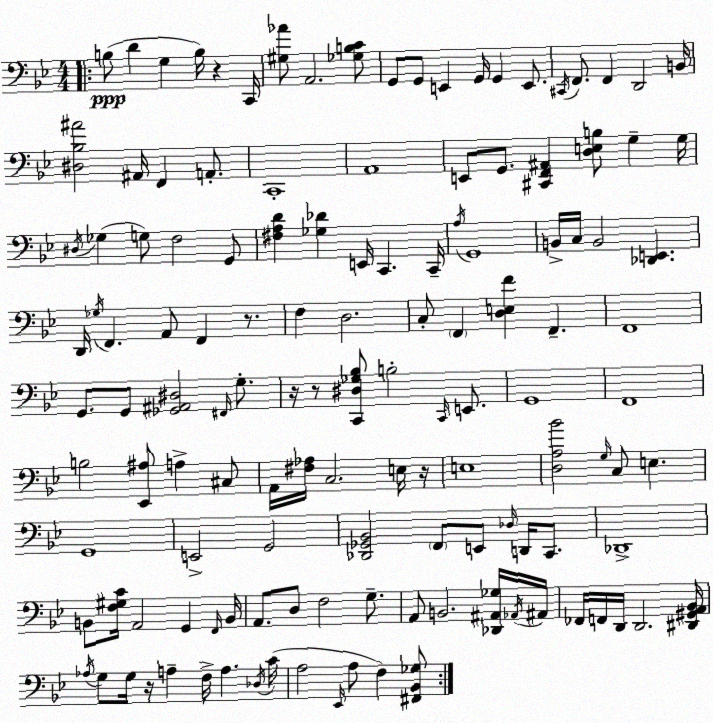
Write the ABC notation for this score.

X:1
T:
M:4/4
L:1/8
K:Gm clef=bass
|: (!ppp!=B, D2 G,2 =B,/2) z2 C,,/2 | [^G,_A] =A,,6 [_G,=B,C] | G,, G,, =E,,2 G,,/2 G,,2 =E,,3/2 | {/^C,,/2} F,,3/2 F,,2 D,,4 =B,,/2 |
[^D,B,^A]4 ^A,,/2 F,,2 .=A,,3/2 | .C,,8 | A,,8 | =E,, G,,3/2 [^C,,F,,^A,,]2 [D,=E,=B,] !tenuto!G,2 G,/2 |
{/^D,/2} (_G,2 =G,) F,4 =G,, | [^F,A,D]2 [_G,_D]2 =E,,/2 C,,3 !tenuto!C,,/2 | {/A,/2} G,,8 | !accent!=B,,/2 C,/2 =B,,4 [_D,,=E,,]3 |
D,,/2 {/_G,/2} F,,3 A,, F,,2 z3/2 | F,2 D,6 | .C, F,,2 [D,=E,F]2 !tenuto!F,,3 | F,,8 |
G,,3/2 G,, [_G,,^A,,^D,]4 {^F,,/2} .=G,3/2 | z/2 z [C,,^D,_G,B,] .=B,4 {C,,/2} =E,,3/2 | G,,8 | F,,8 |
=B,4 [E,,^A,] !accent!=A,2 ^C, | A,,/2 [^F,_A,]/2 C,6 =E,/2 z/2 | =E,8 | [D,A,B]4 {G,/2} C, =E,3 |
G,,8 | !accent!=E,,4 G,,4 | [_D,,_G,,B,,]4 F,, =E,, {_D,/2} =D,,/2 C,,3/2 | !accent!_D,,8 |
=B,, [F,^G,C]/2 A,,4 =G,,2 {F,,/2} =B,,/2 | A,,3/2 D, F,4 !tenuto!G,3/2 | A,, =B,,6 [_D,,^A,,_G,]/2 {/_A,,/2} ^A,,/2 | _F,,/2 =F,,/2 D,,/2 D,,6 [^D,,^G,,A,,B,,]/2 |
{/_A,/2} G, G,/2 z/2 !tenuto!=A,2 !accent!F,/2 =A,3 {/_D,/2} (C/2 | A,4 {E,,/2} A, F,2) [^F,,B,,_G,] :|